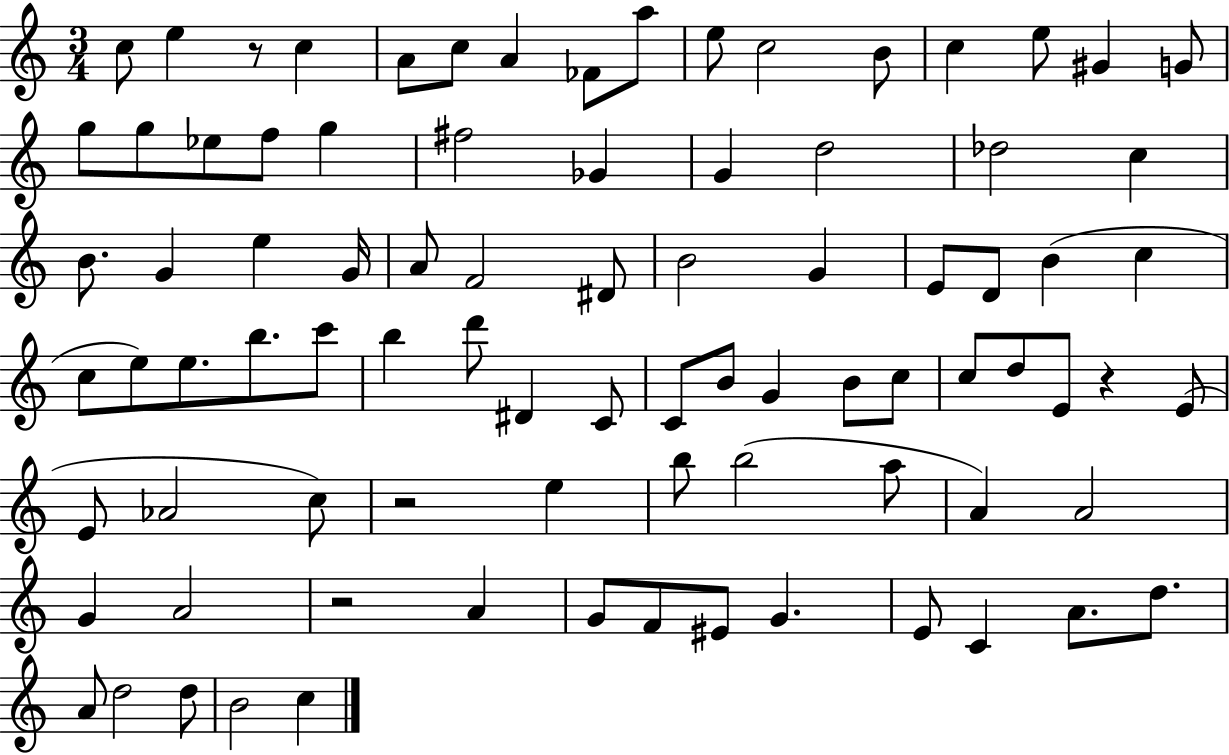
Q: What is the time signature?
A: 3/4